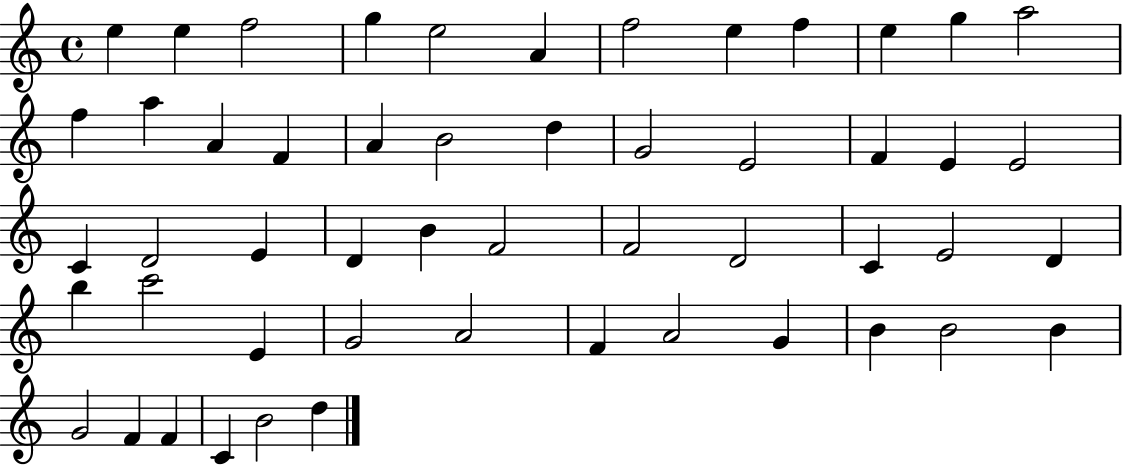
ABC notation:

X:1
T:
M:C
L:1/8
K:C
e2 e2 f4 | g2 e4 A2 | f4 e2 f2 | e2 g2 a4 |
f2 a2 A2 F2 | A2 B4 d2 | G4 E4 | F2 E2 E4 |
C2 D4 E2 | D2 B2 F4 | F4 D4 | C2 E4 D2 |
b2 c'4 E2 | G4 A4 | F2 A4 G2 | B2 B4 B2 |
G4 F2 F2 | C2 B4 d2 |]